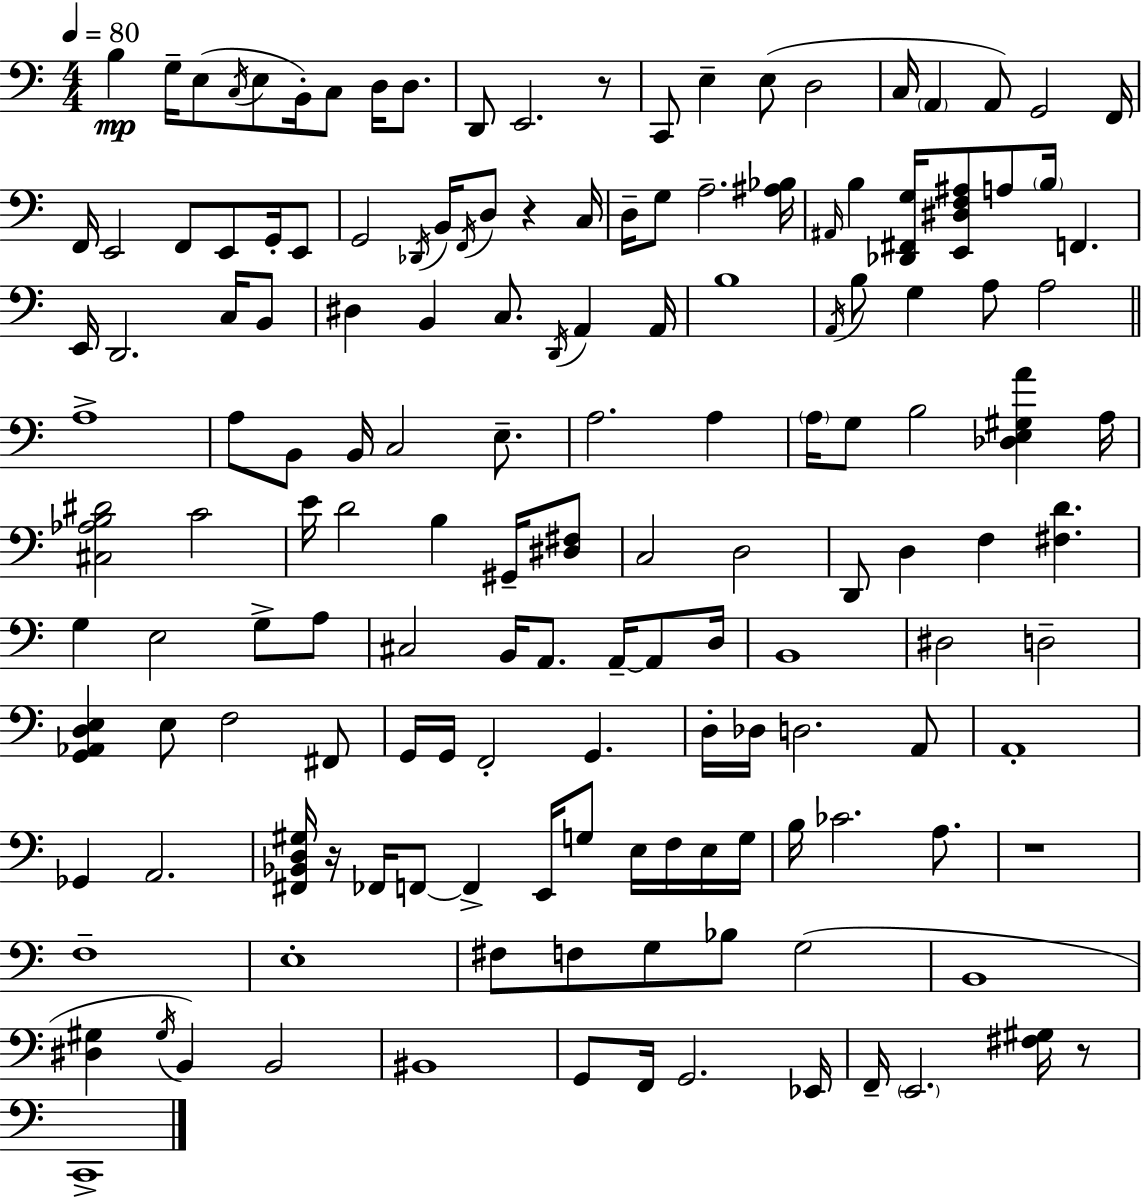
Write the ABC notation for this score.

X:1
T:
M:4/4
L:1/8
Q:1/4=80
K:C clef=bass
!mp!B,2 !tenuto!G,/2 (E, {/C,/2} E, .B,,/2) C, D,/2 D,3/2 | D,, E,,6 z | C,, !tenuto!E,2 (E, D,4 | C,/2 A,,2 A,,) G,,4 F,,/2 |
F,,/2 E,,4 F,, E,, .G,,/2 E,, | G,,4 {/_D,,/2} B,,/2 {/F,,/2} =D, z2 C,/2 | !tenuto!D,/2 G, !tenuto!A,6 [^A,_B,]/2 | {^A,,/2} B,2 [_D,,^F,,G,]/2 [E,,^D,=F,^A,] =A, B,/2 =F,,3 |
E,,/2 D,,6 C,/2 B,, | ^D,2 B,,2 C,3/2 {/=D,,/2} A,,2 A,,/2 | B,8 | {/A,,/2} B, G,2 A, A,4 ||
K:Am clef=bass
!accent!A,8 | A, B,, B,,/2 C,4 !tenuto!E,3/2 | A,6 A,2 | A,/2 G, B,4 [_D,E,^G,A]2 A,/2 |
[^C,_A,B,^D]4 =C4 | E/2 D4 B,2 !tenuto!^G,,/2 [^D,^F,] | C,4 D,4 | D,, D,2 F,2 [^F,D]3 |
G,2 E,4 !accent!G, A, | ^C,4 B,,/2 A,,3/2 !tenuto!A,,/2- A,, D,/2 | B,,8 | ^D,4 !tenuto!=D,4 |
[G,,_A,,D,E,]2 E, F,4 ^F,, | G,,/2 G,,/2 .F,,4 G,,3 | .D,/2 _D,/2 =D,6 A,, | .A,,8 |
_G,,2 A,,6 | [^F,,_B,,D,^G,]/2 z/2 _F,,/2 =F,,- !accent!=F,,2 E,,/2 =G, E,/2 =F,/2 E,/2 =G,/2 | B,/2 _C6 A,3/2 | z8 |
!tenuto!F,8 | .E,8 | ^F, =F, G, _B, (G,4 | B,,8 |
[^D,^G,]2 {/^G,/2} B,,2) B,,4 | ^B,,8 | G,, F,,/2 G,,6 _E,,/2 | !tenuto!F,,/2 E,,6 [^F,^G,]/2 z |
!accent!C,,8 |]